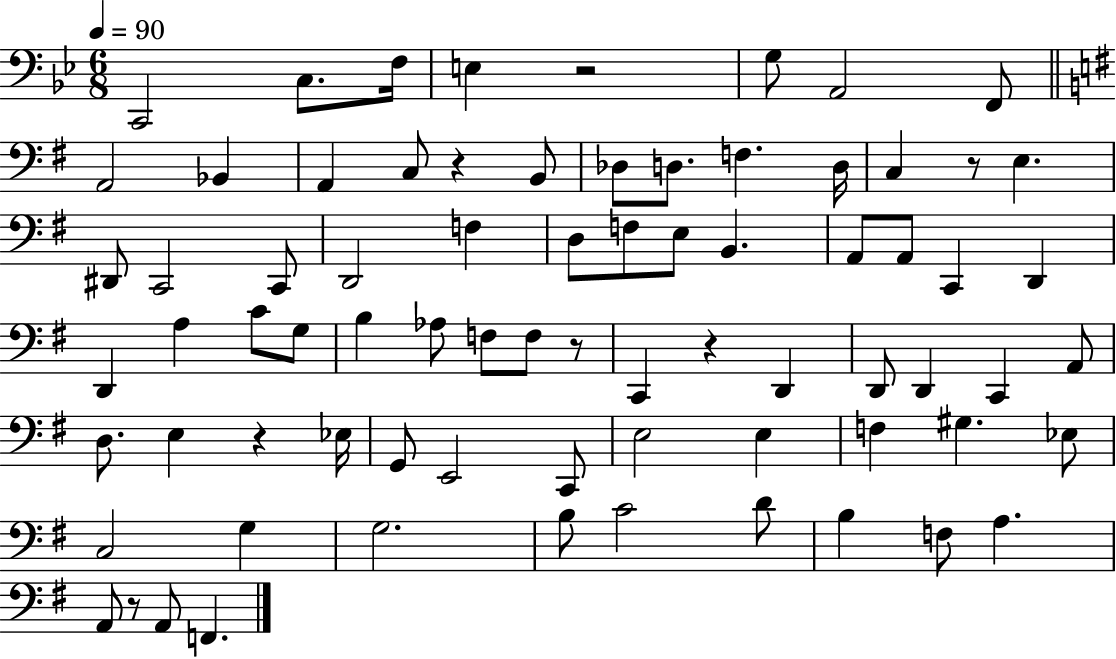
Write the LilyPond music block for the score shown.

{
  \clef bass
  \numericTimeSignature
  \time 6/8
  \key bes \major
  \tempo 4 = 90
  c,2 c8. f16 | e4 r2 | g8 a,2 f,8 | \bar "||" \break \key e \minor a,2 bes,4 | a,4 c8 r4 b,8 | des8 d8. f4. d16 | c4 r8 e4. | \break dis,8 c,2 c,8 | d,2 f4 | d8 f8 e8 b,4. | a,8 a,8 c,4 d,4 | \break d,4 a4 c'8 g8 | b4 aes8 f8 f8 r8 | c,4 r4 d,4 | d,8 d,4 c,4 a,8 | \break d8. e4 r4 ees16 | g,8 e,2 c,8 | e2 e4 | f4 gis4. ees8 | \break c2 g4 | g2. | b8 c'2 d'8 | b4 f8 a4. | \break a,8 r8 a,8 f,4. | \bar "|."
}